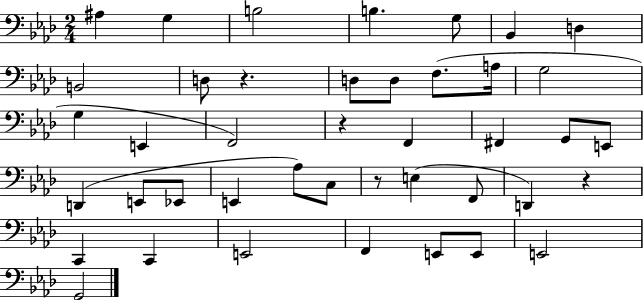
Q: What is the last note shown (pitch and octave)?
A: G2